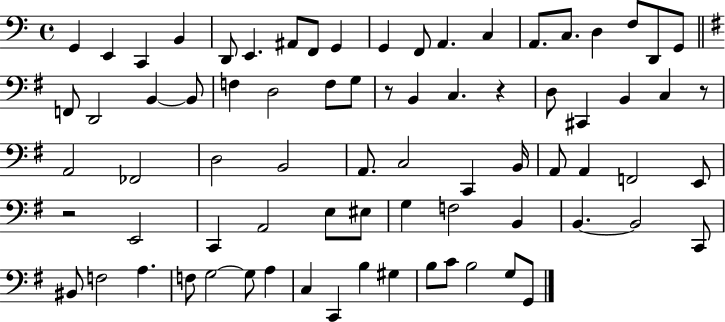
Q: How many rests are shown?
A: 4